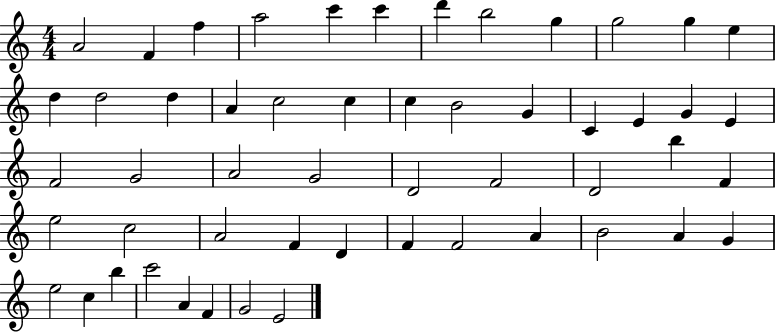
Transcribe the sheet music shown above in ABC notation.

X:1
T:
M:4/4
L:1/8
K:C
A4 F2 f2 | a4 c'2 c'2 | d'2 b4 g2 | g4 g2 e2 |
d2 d4 d2 | A2 c4 c2 | c2 B4 G2 | C2 E2 G2 E2 |
F4 G4 | A4 G4 | D4 F4 | D4 b2 F2 |
e4 c4 | A4 F2 D2 | F2 F4 A2 | B4 A2 G2 |
e4 c2 b2 | c'4 A2 F2 | G4 E4 |]